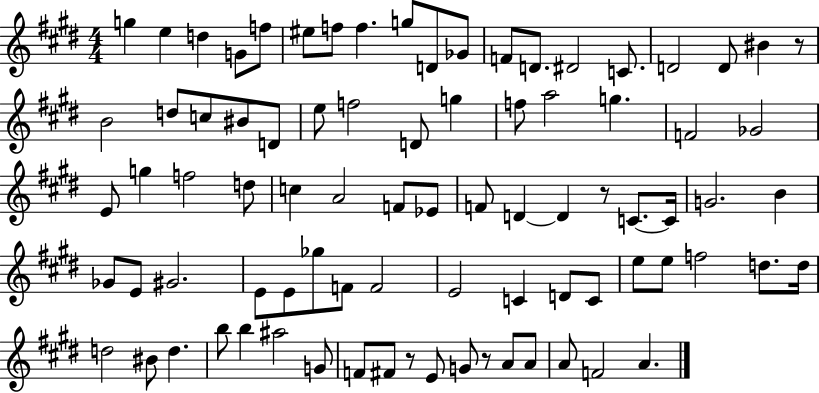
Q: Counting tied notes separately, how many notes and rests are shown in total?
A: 84